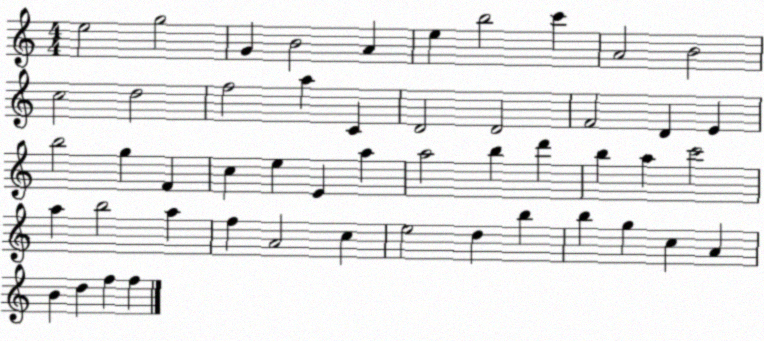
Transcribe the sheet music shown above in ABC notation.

X:1
T:
M:4/4
L:1/8
K:C
e4 g4 | G2 B4 A2 | e2 b4 c'2 | A4 B4 |
c4 d4 | f4 a2 C2 | D4 D4 | F4 D2 E2 |
b4 g2 F2 | c2 e2 E2 a2 | a4 b2 d'2 | b2 a2 c'4 |
a2 b4 a2 | f2 A4 c2 | e4 d2 b2 | b2 g2 c2 A2 |
B2 d2 f2 f2 |]